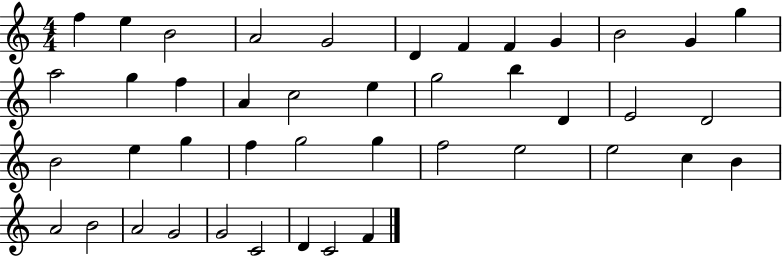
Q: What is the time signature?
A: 4/4